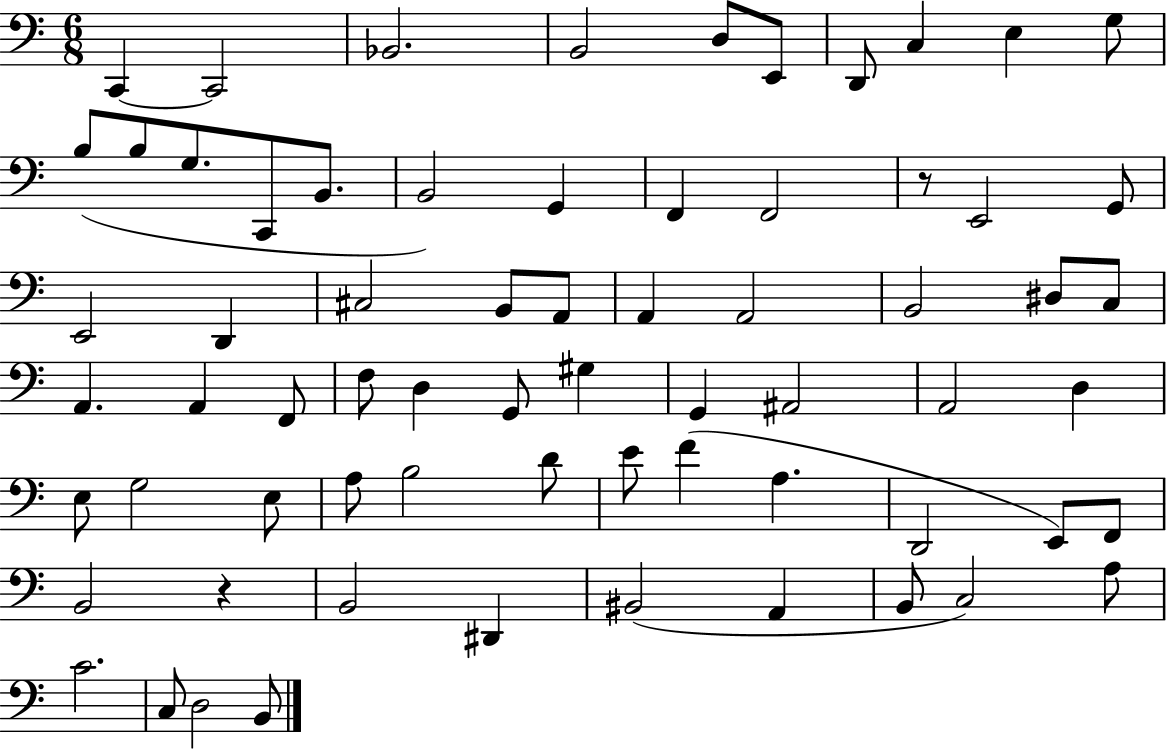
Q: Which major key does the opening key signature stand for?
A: C major